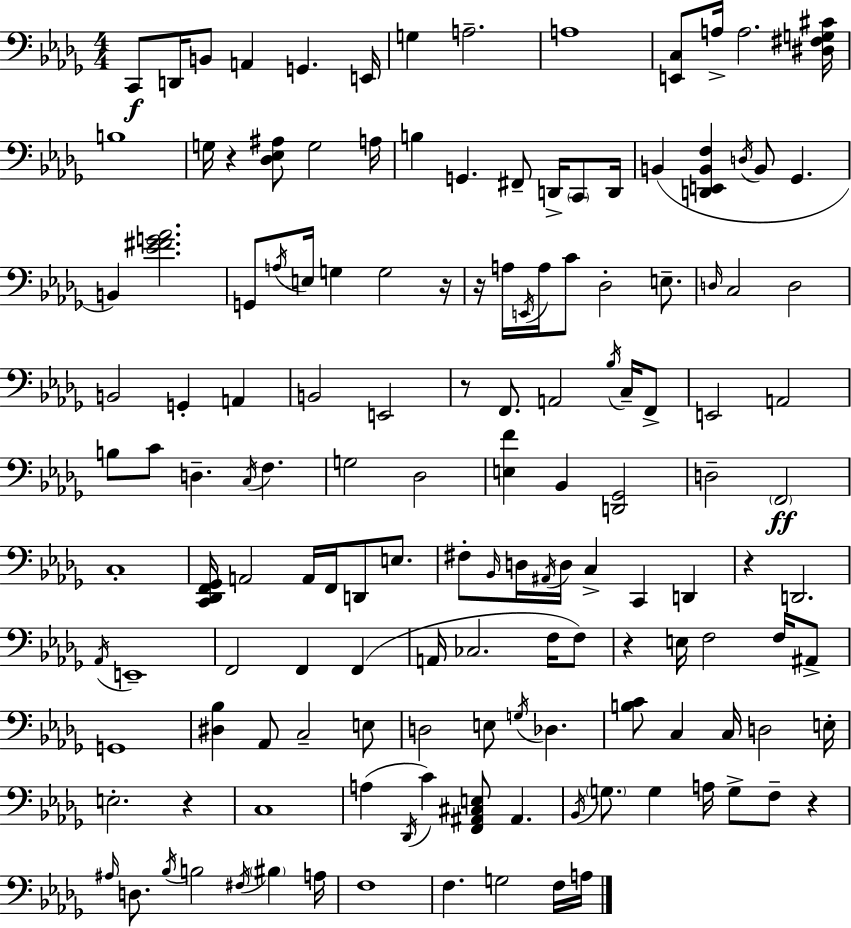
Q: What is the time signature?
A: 4/4